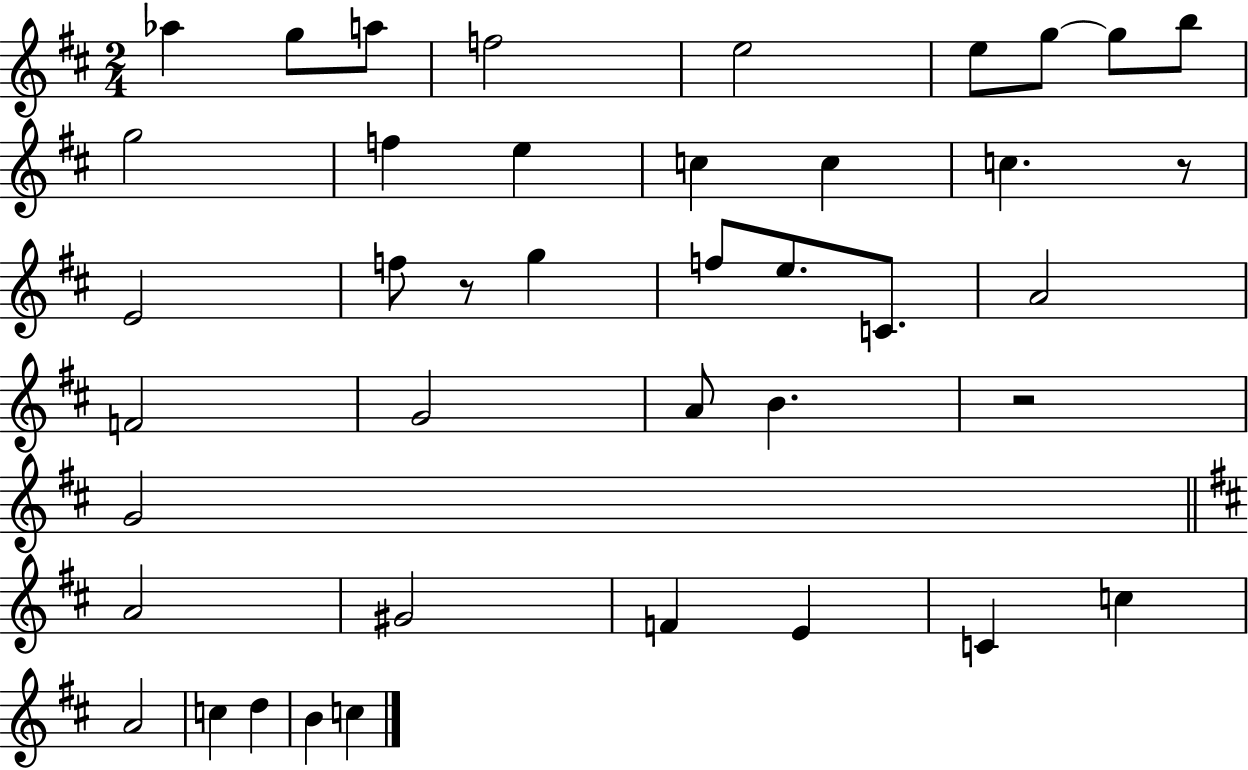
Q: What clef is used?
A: treble